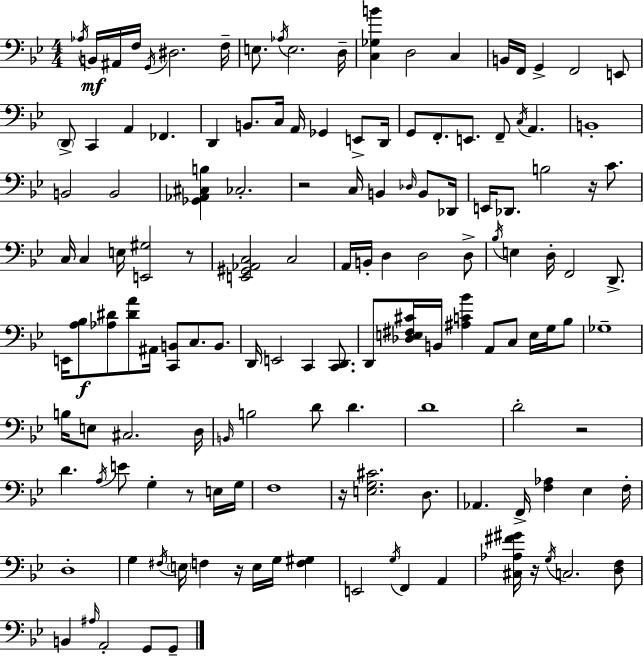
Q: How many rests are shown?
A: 8